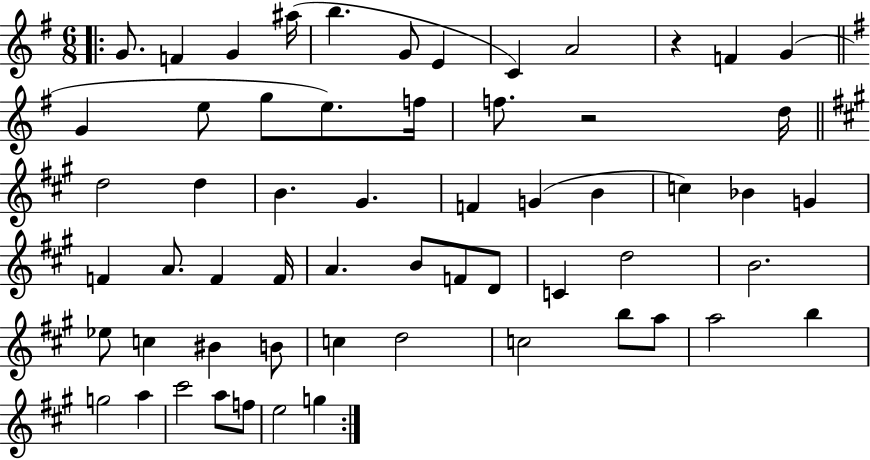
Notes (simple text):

G4/e. F4/q G4/q A#5/s B5/q. G4/e E4/q C4/q A4/h R/q F4/q G4/q G4/q E5/e G5/e E5/e. F5/s F5/e. R/h D5/s D5/h D5/q B4/q. G#4/q. F4/q G4/q B4/q C5/q Bb4/q G4/q F4/q A4/e. F4/q F4/s A4/q. B4/e F4/e D4/e C4/q D5/h B4/h. Eb5/e C5/q B#4/q B4/e C5/q D5/h C5/h B5/e A5/e A5/h B5/q G5/h A5/q C#6/h A5/e F5/e E5/h G5/q